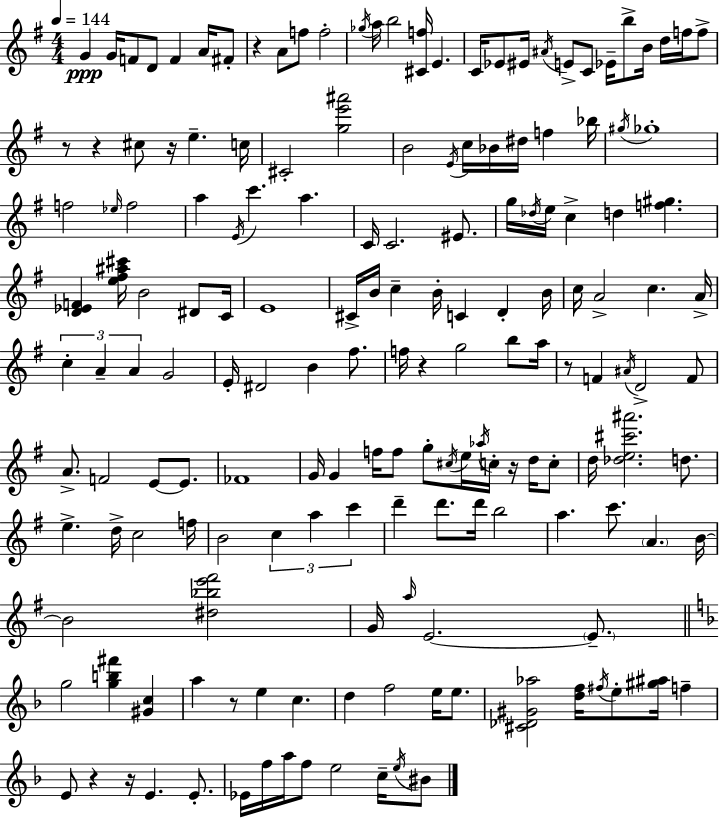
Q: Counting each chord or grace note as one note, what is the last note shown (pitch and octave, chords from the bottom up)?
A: B#4